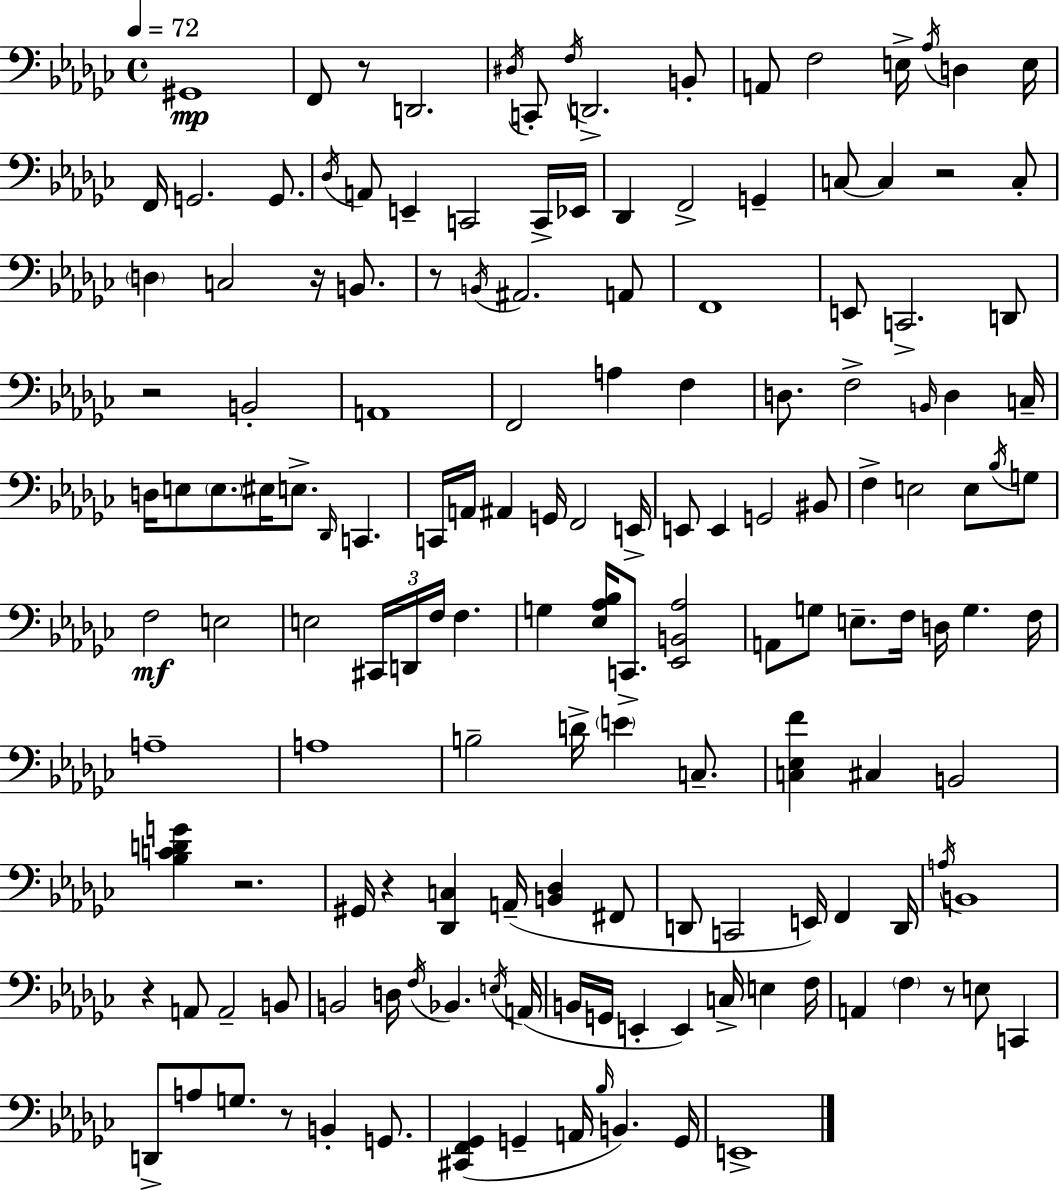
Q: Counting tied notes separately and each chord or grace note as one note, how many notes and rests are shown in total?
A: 153